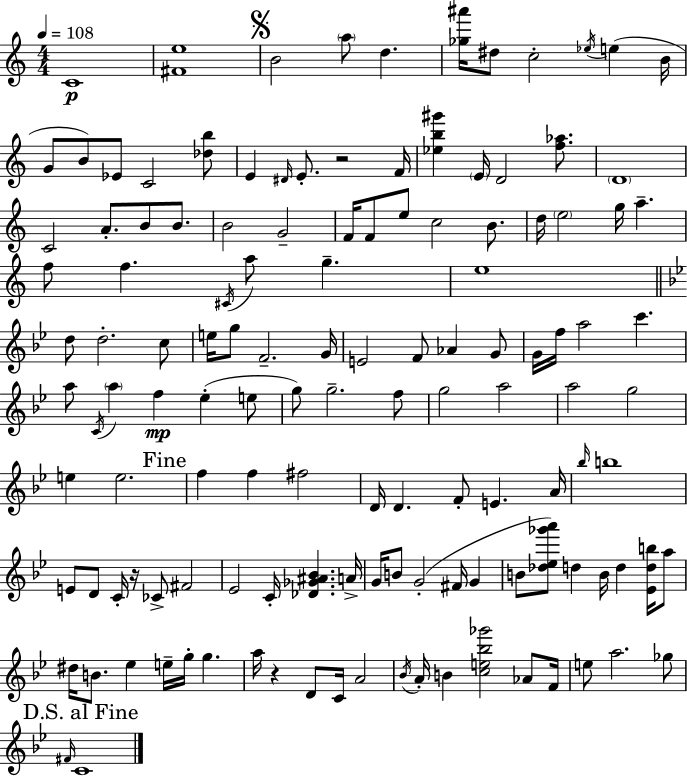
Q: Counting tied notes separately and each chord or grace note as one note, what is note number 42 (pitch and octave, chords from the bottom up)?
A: F5